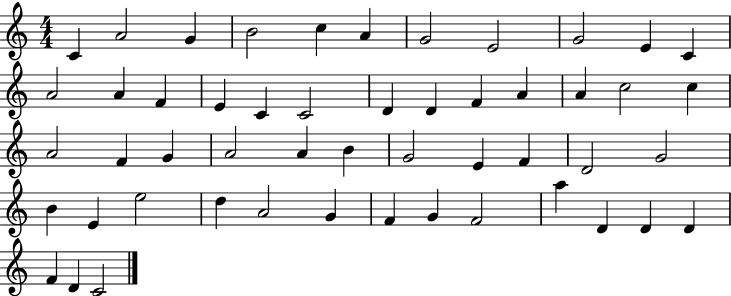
C4/q A4/h G4/q B4/h C5/q A4/q G4/h E4/h G4/h E4/q C4/q A4/h A4/q F4/q E4/q C4/q C4/h D4/q D4/q F4/q A4/q A4/q C5/h C5/q A4/h F4/q G4/q A4/h A4/q B4/q G4/h E4/q F4/q D4/h G4/h B4/q E4/q E5/h D5/q A4/h G4/q F4/q G4/q F4/h A5/q D4/q D4/q D4/q F4/q D4/q C4/h